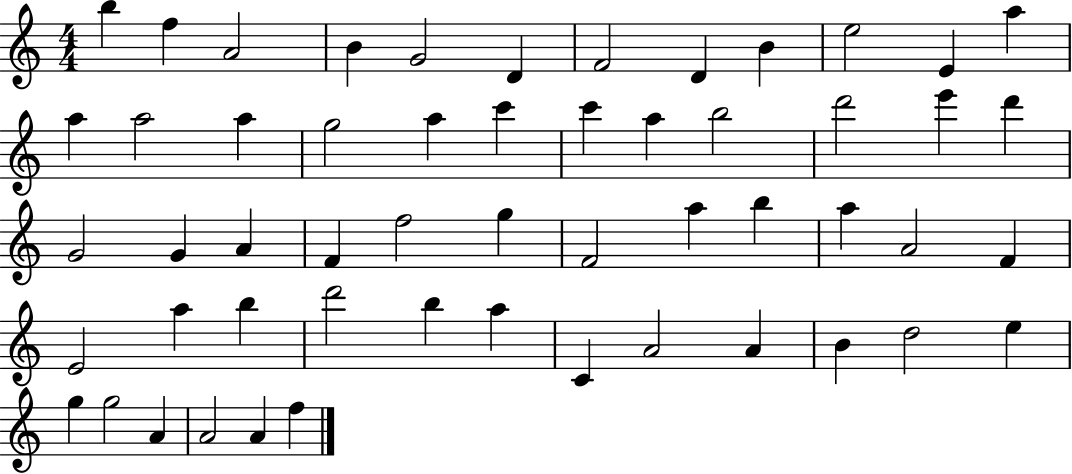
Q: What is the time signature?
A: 4/4